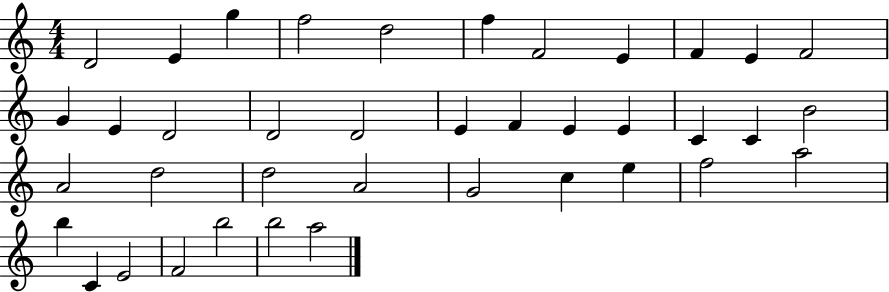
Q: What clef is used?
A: treble